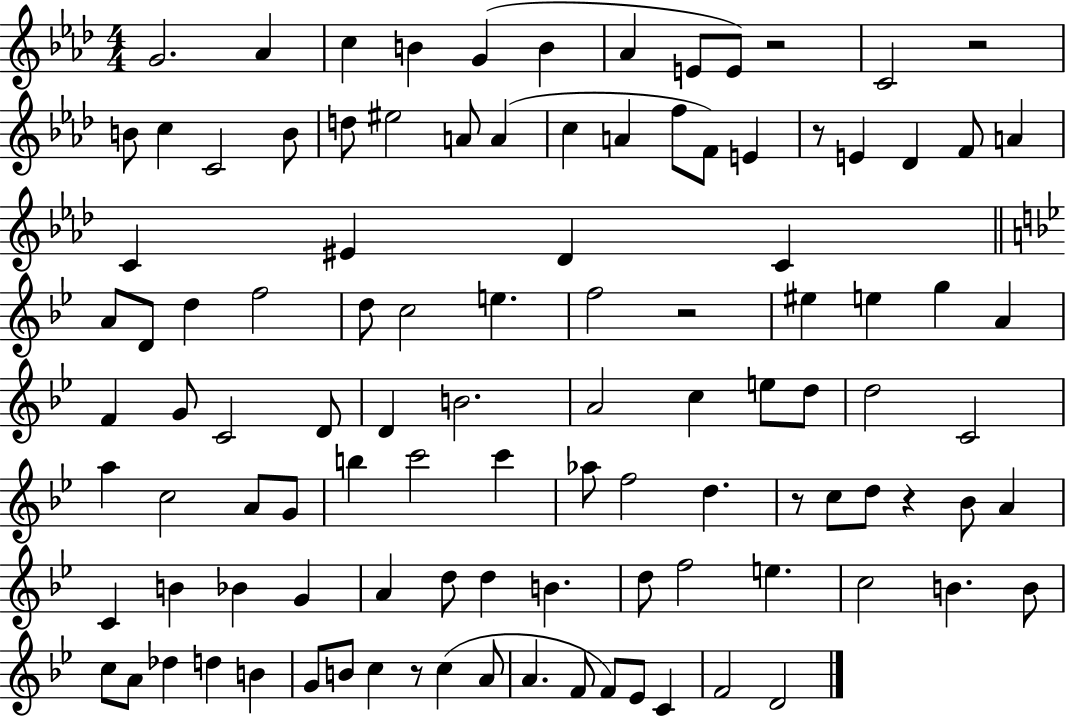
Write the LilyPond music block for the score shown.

{
  \clef treble
  \numericTimeSignature
  \time 4/4
  \key aes \major
  g'2. aes'4 | c''4 b'4 g'4( b'4 | aes'4 e'8 e'8) r2 | c'2 r2 | \break b'8 c''4 c'2 b'8 | d''8 eis''2 a'8 a'4( | c''4 a'4 f''8 f'8) e'4 | r8 e'4 des'4 f'8 a'4 | \break c'4 eis'4 des'4 c'4 | \bar "||" \break \key g \minor a'8 d'8 d''4 f''2 | d''8 c''2 e''4. | f''2 r2 | eis''4 e''4 g''4 a'4 | \break f'4 g'8 c'2 d'8 | d'4 b'2. | a'2 c''4 e''8 d''8 | d''2 c'2 | \break a''4 c''2 a'8 g'8 | b''4 c'''2 c'''4 | aes''8 f''2 d''4. | r8 c''8 d''8 r4 bes'8 a'4 | \break c'4 b'4 bes'4 g'4 | a'4 d''8 d''4 b'4. | d''8 f''2 e''4. | c''2 b'4. b'8 | \break c''8 a'8 des''4 d''4 b'4 | g'8 b'8 c''4 r8 c''4( a'8 | a'4. f'8 f'8) ees'8 c'4 | f'2 d'2 | \break \bar "|."
}